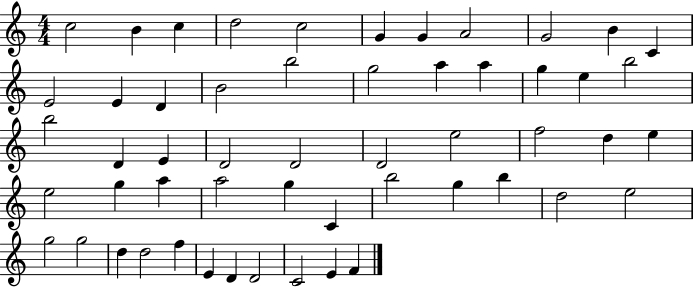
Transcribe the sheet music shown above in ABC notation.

X:1
T:
M:4/4
L:1/8
K:C
c4 B2 c2 | d4 c4 | G2 G2 A4 | G4 B2 C2 |
E4 E2 D2 | B4 b4 | g4 a2 a2 | g2 e2 b4 |
b4 D2 E2 | D4 D4 | D4 e4 | f4 d2 e2 |
e4 g2 a2 | a4 g2 C2 | b4 g2 b2 | d4 e4 |
g4 g4 | d2 d4 f2 | E2 D2 D4 | C4 E2 F2 |]